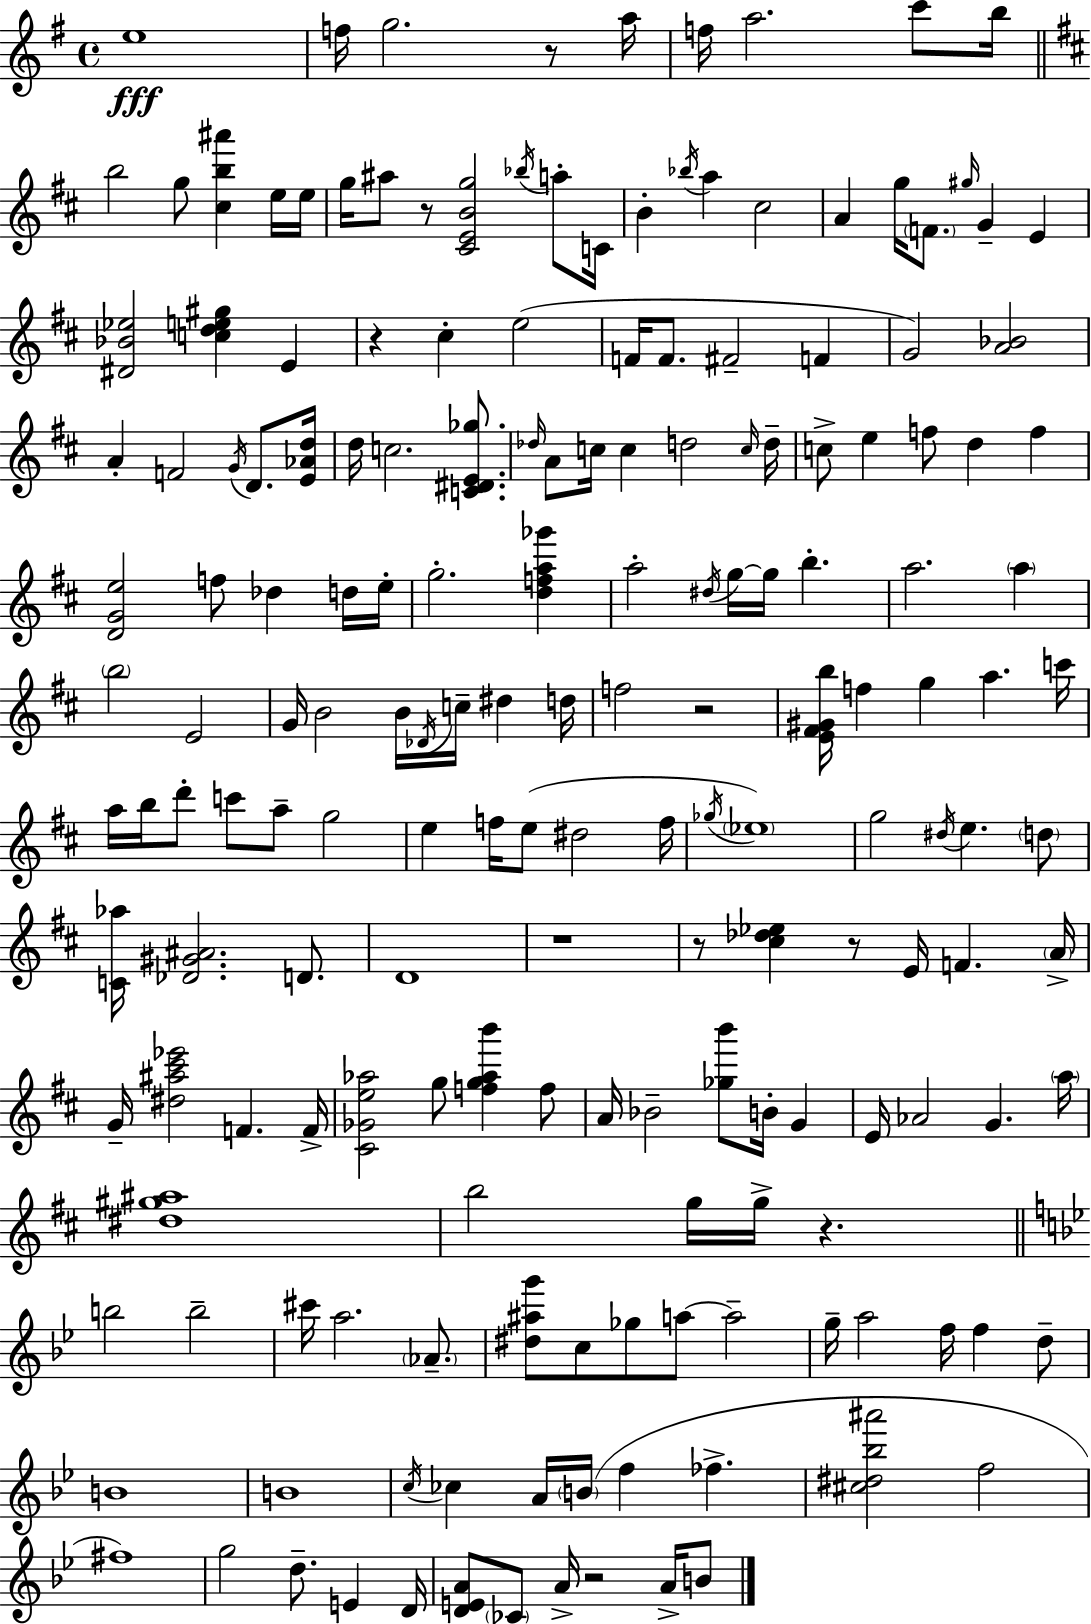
E5/w F5/s G5/h. R/e A5/s F5/s A5/h. C6/e B5/s B5/h G5/e [C#5,B5,A#6]/q E5/s E5/s G5/s A#5/e R/e [C#4,E4,B4,G5]/h {Bb5/s} A5/e C4/s B4/q {Bb5/s} A5/q C#5/h A4/q G5/s F4/e. {G#5/s} G4/q E4/q [D#4,Bb4,Eb5]/h [C5,D5,E5,G#5]/q E4/q R/q C#5/q E5/h F4/s F4/e. F#4/h F4/q G4/h [A4,Bb4]/h A4/q F4/h {G4/s} D4/e. [E4,Ab4,D5]/s D5/s C5/h. [C4,D#4,E4,Gb5]/e. {Db5/s} A4/e C5/s C5/q D5/h {C5/s} D5/s C5/e E5/q F5/e D5/q F5/q [D4,G4,E5]/h F5/e Db5/q D5/s E5/s G5/h. [D5,F5,A5,Gb6]/q A5/h {D#5/s} G5/s G5/s B5/q. A5/h. A5/q B5/h E4/h G4/s B4/h B4/s {Db4/s} C5/s D#5/q D5/s F5/h R/h [E4,F#4,G#4,B5]/s F5/q G5/q A5/q. C6/s A5/s B5/s D6/e C6/e A5/e G5/h E5/q F5/s E5/e D#5/h F5/s {Gb5/s} Eb5/w G5/h {D#5/s} E5/q. D5/e [C4,Ab5]/s [Db4,G#4,A#4]/h. D4/e. D4/w R/w R/e [C#5,Db5,Eb5]/q R/e E4/s F4/q. A4/s G4/s [D#5,A#5,C#6,Eb6]/h F4/q. F4/s [C#4,Gb4,E5,Ab5]/h G5/e [F5,G5,Ab5,B6]/q F5/e A4/s Bb4/h [Gb5,B6]/e B4/s G4/q E4/s Ab4/h G4/q. A5/s [D#5,G#5,A#5]/w B5/h G5/s G5/s R/q. B5/h B5/h C#6/s A5/h. Ab4/e. [D#5,A#5,G6]/e C5/e Gb5/e A5/e A5/h G5/s A5/h F5/s F5/q D5/e B4/w B4/w {C5/s} Cb5/q A4/s B4/s F5/q Fb5/q. [C#5,D#5,Bb5,A#6]/h F5/h F#5/w G5/h D5/e. E4/q D4/s [D4,E4,A4]/e Cb4/e A4/s R/h A4/s B4/e